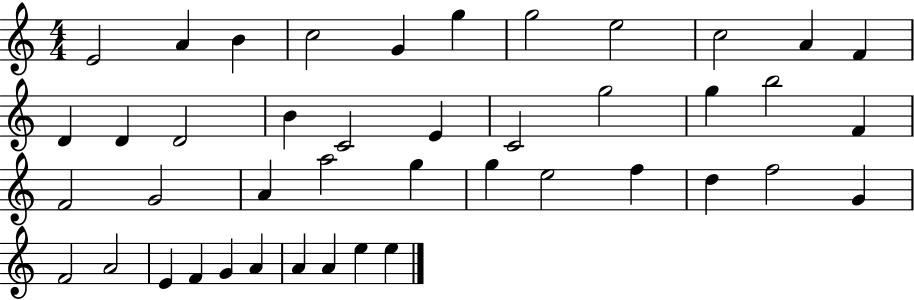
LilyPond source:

{
  \clef treble
  \numericTimeSignature
  \time 4/4
  \key c \major
  e'2 a'4 b'4 | c''2 g'4 g''4 | g''2 e''2 | c''2 a'4 f'4 | \break d'4 d'4 d'2 | b'4 c'2 e'4 | c'2 g''2 | g''4 b''2 f'4 | \break f'2 g'2 | a'4 a''2 g''4 | g''4 e''2 f''4 | d''4 f''2 g'4 | \break f'2 a'2 | e'4 f'4 g'4 a'4 | a'4 a'4 e''4 e''4 | \bar "|."
}